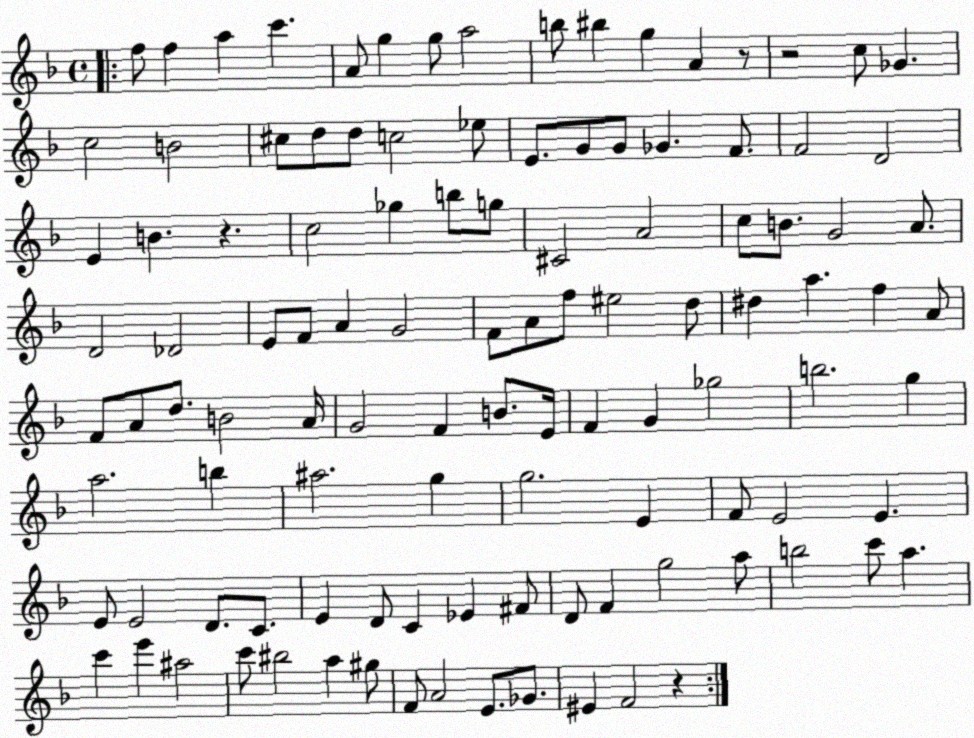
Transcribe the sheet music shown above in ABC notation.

X:1
T:
M:C
L:1/8
K:F
|: f f2 a2 c'3 | A g2 g a4 | =b ^b2 g2 A2 z | z4 c _G3 |
c4 =B4 | ^c d d =c4 _e | E3/2 G G _G3 F3/2 | F4 D4 |
E2 =B3 z3 | c4 _g2 =b =g | ^C4 A4 | c =B3/2 G4 A3/2 |
D4 _D4 | E F A2 G4 | F A f ^e4 d | ^d2 a3 f2 A |
F A d3/2 =B4 A/2 | G4 F2 =B3/2 E/2 | F2 G2 _g4 | =b6 g2 |
a6 =b2 | ^a6 g2 | g6 E2 | F E4 E3 |
E E4 D3/2 C3/2 | E2 D C2 _E2 ^F | D F2 g4 a | =b4 c' a3 |
c'2 e'2 ^a4 | c' ^b4 a2 ^g | F A4 E3/2 _G3/2 | ^E2 F4 z2 :|